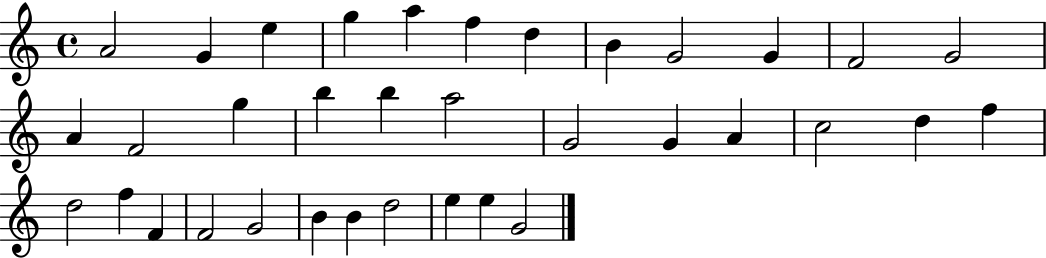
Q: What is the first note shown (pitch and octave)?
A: A4